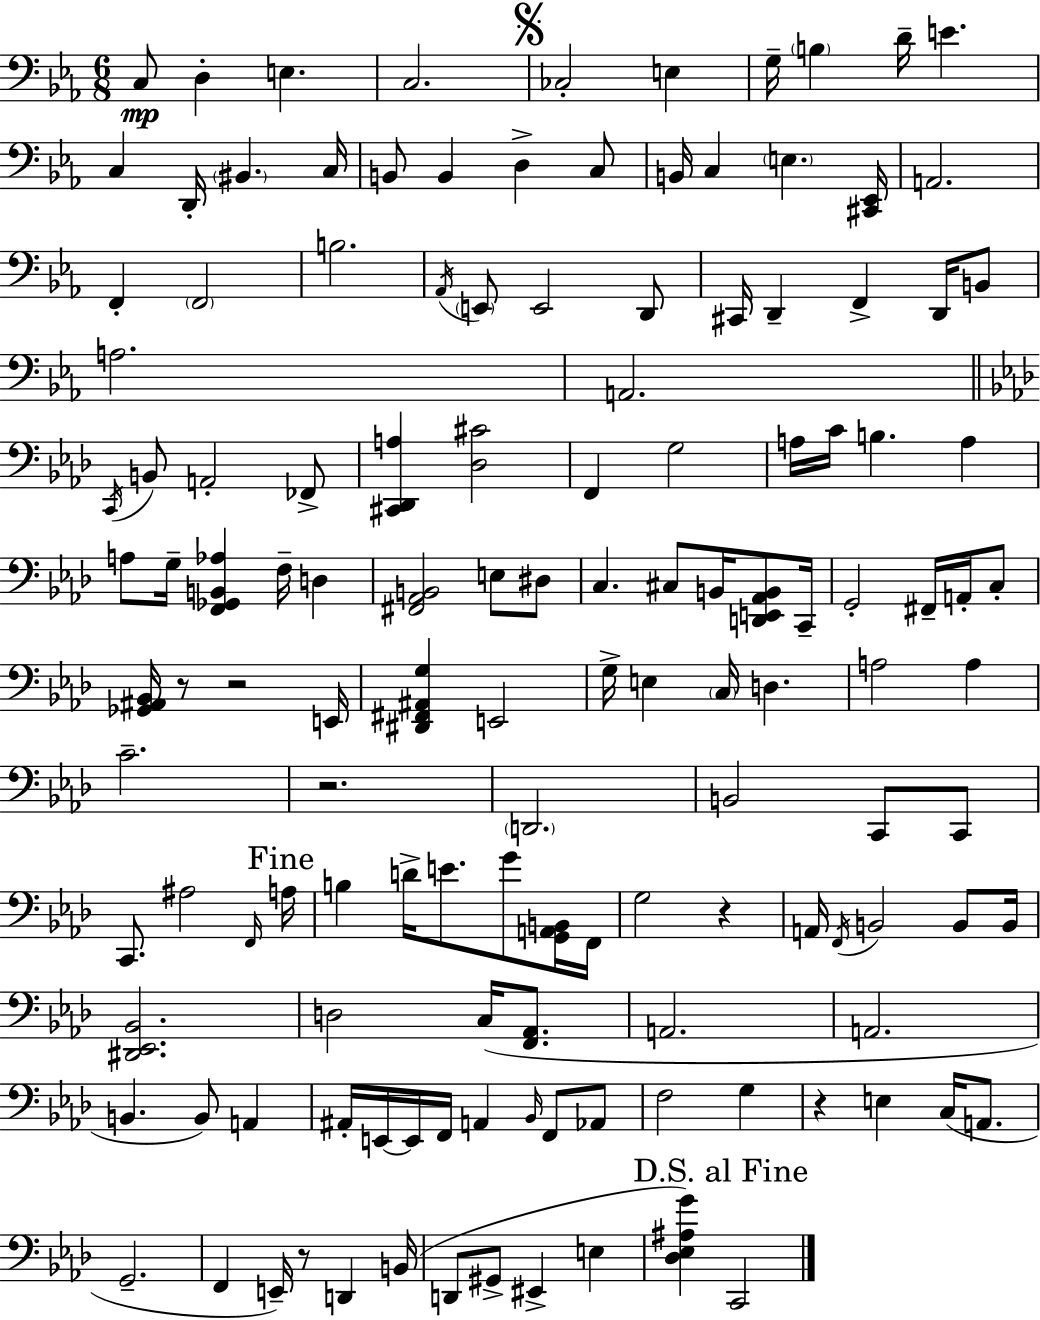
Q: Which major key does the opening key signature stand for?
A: Eb major